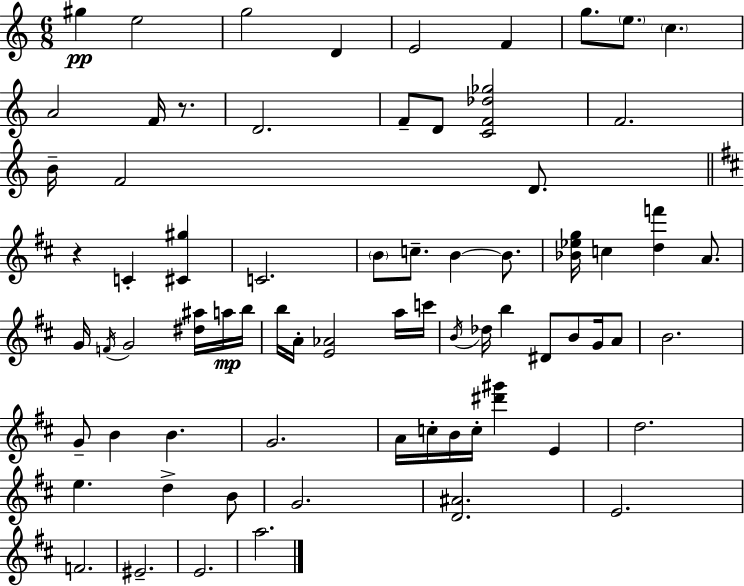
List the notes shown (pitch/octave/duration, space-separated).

G#5/q E5/h G5/h D4/q E4/h F4/q G5/e. E5/e. C5/q. A4/h F4/s R/e. D4/h. F4/e D4/e [C4,F4,Db5,Gb5]/h F4/h. B4/s F4/h D4/e. R/q C4/q [C#4,G#5]/q C4/h. B4/e C5/e. B4/q B4/e. [Bb4,Eb5,G5]/s C5/q [D5,F6]/q A4/e. G4/s {F4/s} G4/h [D#5,A#5]/s A5/s B5/s B5/s A4/s [E4,Ab4]/h A5/s C6/s {B4/s} Db5/s B5/q D#4/e B4/e G4/s A4/e B4/h. G4/e B4/q B4/q. G4/h. A4/s C5/s B4/s C5/s [D#6,G#6]/q E4/q D5/h. E5/q. D5/q B4/e G4/h. [D4,A#4]/h. E4/h. F4/h. E#4/h. E4/h. A5/h.